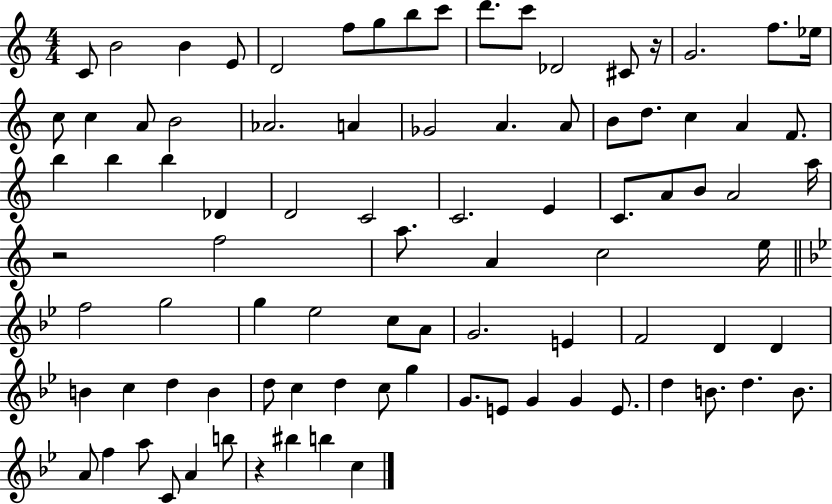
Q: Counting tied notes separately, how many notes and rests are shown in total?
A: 89